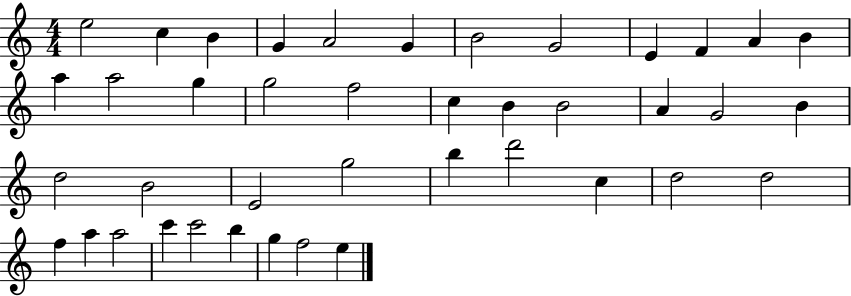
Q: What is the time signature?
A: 4/4